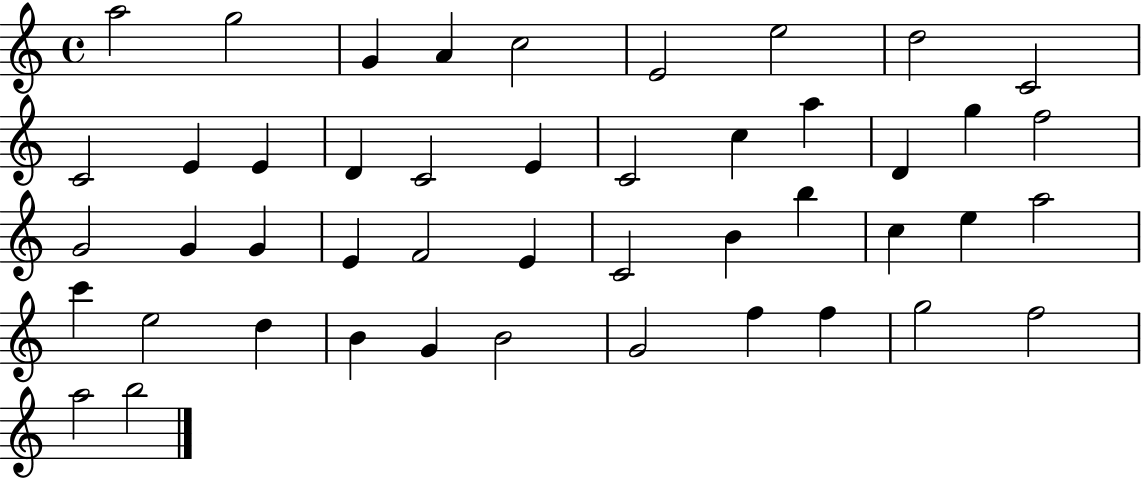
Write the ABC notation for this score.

X:1
T:
M:C
L:1/8
K:C
a4 g4 | G2 A2 c4 | E4 e4 | d4 C4 |
C4 E2 E2 | D2 C4 E2 | C4 c2 a2 | D2 g2 f4 |
G4 G2 G2 | E2 F4 E2 | C4 B2 b2 | c2 e2 a4 |
c'2 e4 d2 | B2 G2 B4 | G4 f2 f2 | g4 f4 |
a4 b4 |]